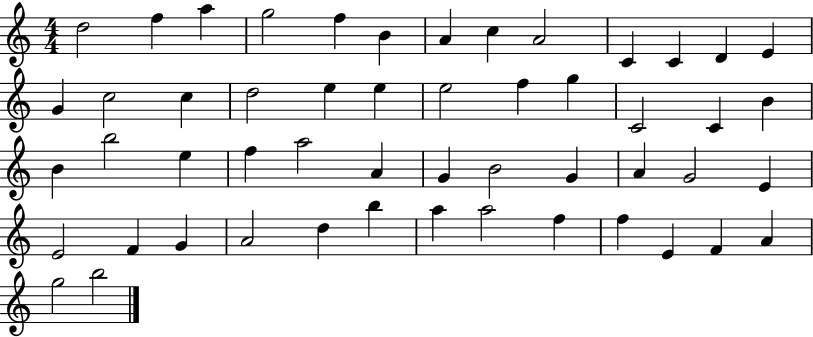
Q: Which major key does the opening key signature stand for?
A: C major